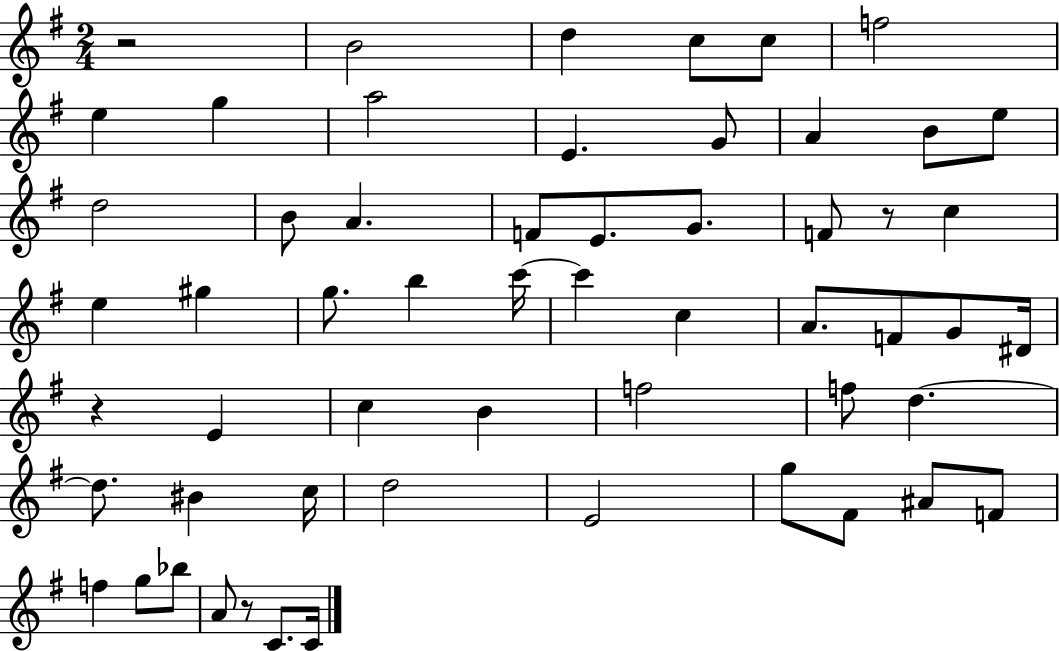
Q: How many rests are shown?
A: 4